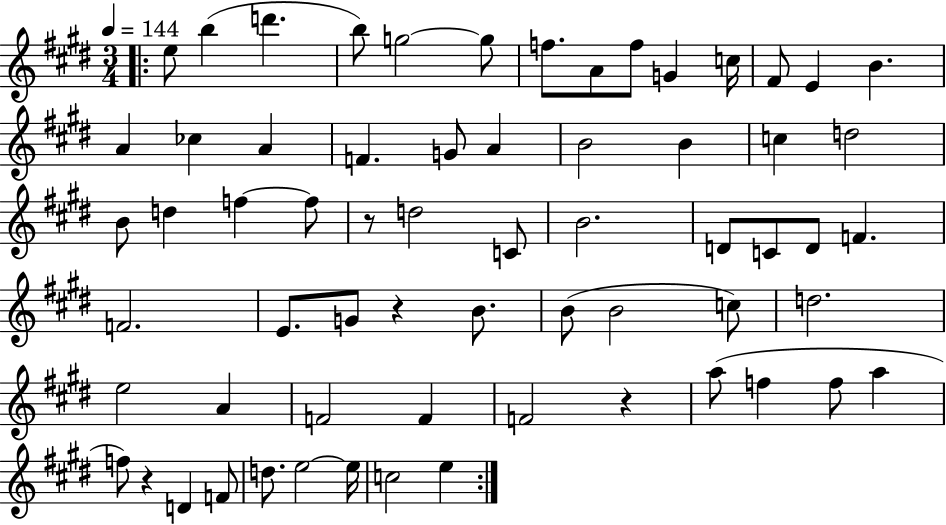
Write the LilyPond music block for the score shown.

{
  \clef treble
  \numericTimeSignature
  \time 3/4
  \key e \major
  \tempo 4 = 144
  \repeat volta 2 { \bar ".|:" e''8 b''4( d'''4. | b''8) g''2~ g''8 | f''8. a'8 f''8 g'4 c''16 | fis'8 e'4 b'4. | \break a'4 ces''4 a'4 | f'4. g'8 a'4 | b'2 b'4 | c''4 d''2 | \break b'8 d''4 f''4~ f''8 | r8 d''2 c'8 | b'2. | d'8 c'8 d'8 f'4. | \break f'2. | e'8. g'8 r4 b'8. | b'8( b'2 c''8) | d''2. | \break e''2 a'4 | f'2 f'4 | f'2 r4 | a''8( f''4 f''8 a''4 | \break f''8) r4 d'4 f'8 | d''8. e''2~ e''16 | c''2 e''4 | }
}